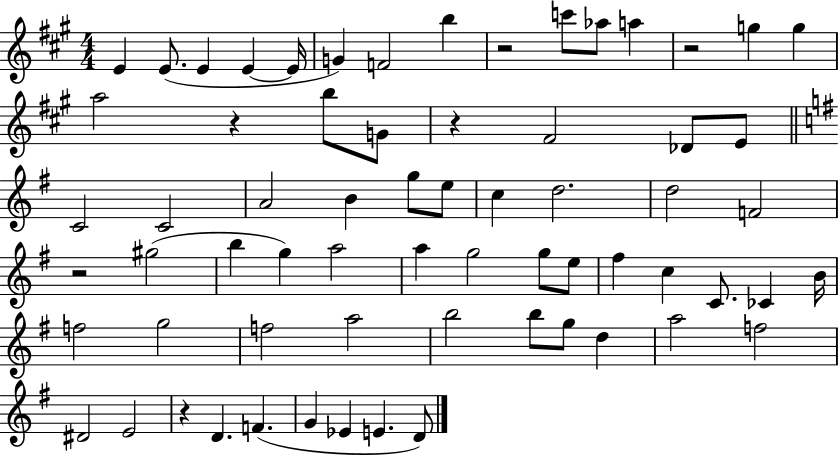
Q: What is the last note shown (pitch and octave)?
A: D4